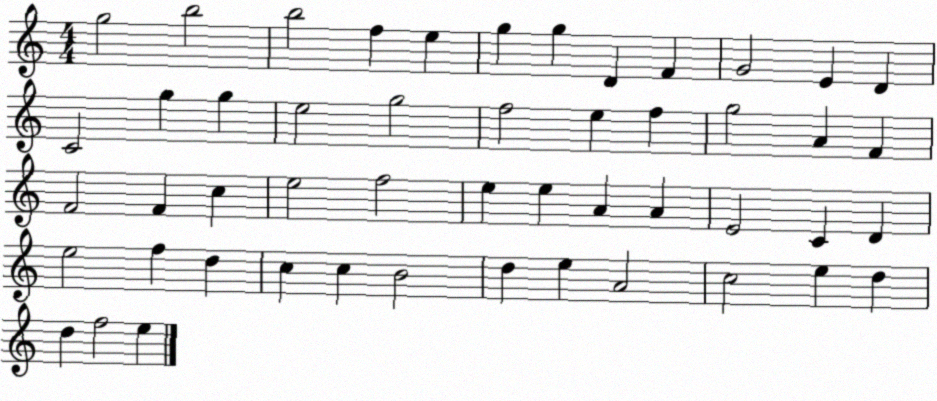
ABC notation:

X:1
T:
M:4/4
L:1/8
K:C
g4 b4 | b4 f2 e2 | g2 g2 D2 F2 | G4 E2 D2 |
C4 g2 g2 | e4 g4 | f4 e2 f2 | g4 A2 F2 |
F4 F2 c2 | e4 f4 | e2 e2 A2 A2 | E4 C2 D2 |
e4 f2 d2 | c2 c2 B4 | d2 e2 A4 | c4 e2 d2 |
d2 f4 e2 |]